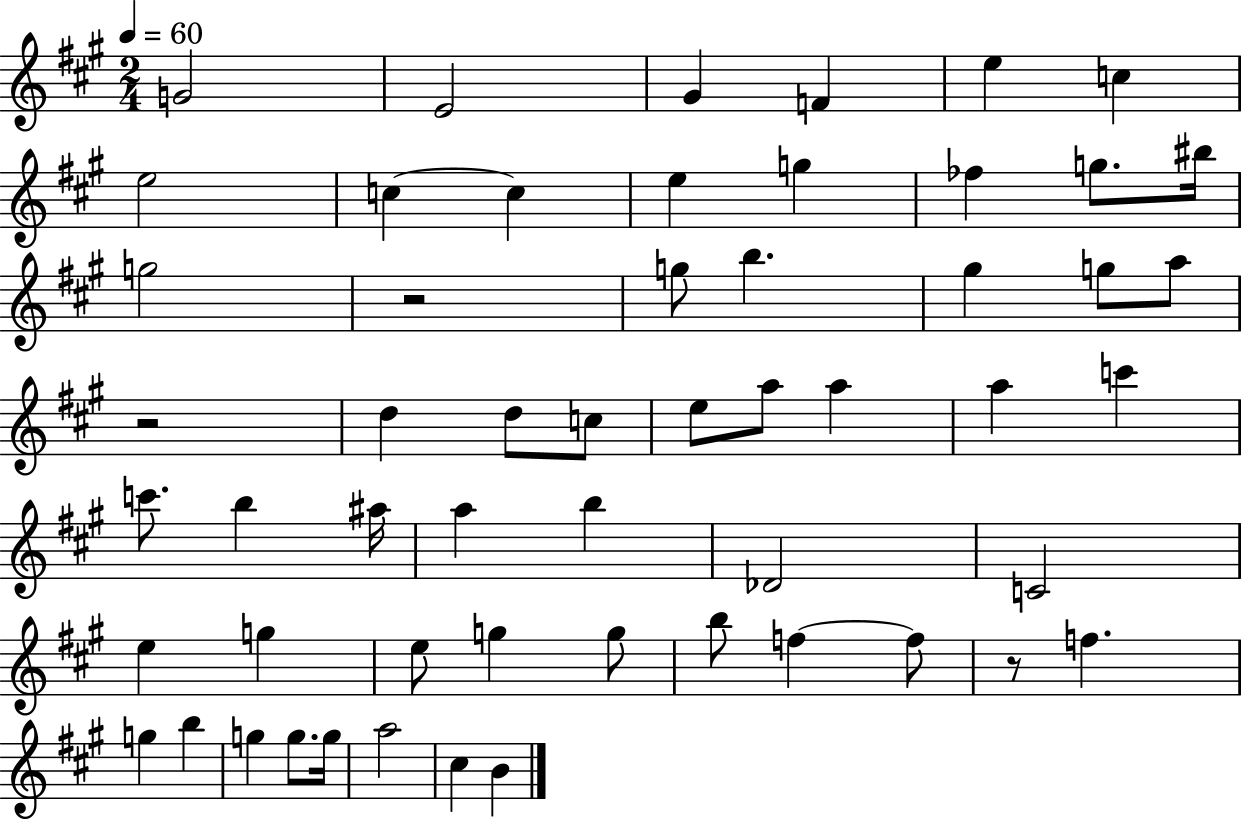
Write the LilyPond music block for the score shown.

{
  \clef treble
  \numericTimeSignature
  \time 2/4
  \key a \major
  \tempo 4 = 60
  g'2 | e'2 | gis'4 f'4 | e''4 c''4 | \break e''2 | c''4~ c''4 | e''4 g''4 | fes''4 g''8. bis''16 | \break g''2 | r2 | g''8 b''4. | gis''4 g''8 a''8 | \break r2 | d''4 d''8 c''8 | e''8 a''8 a''4 | a''4 c'''4 | \break c'''8. b''4 ais''16 | a''4 b''4 | des'2 | c'2 | \break e''4 g''4 | e''8 g''4 g''8 | b''8 f''4~ f''8 | r8 f''4. | \break g''4 b''4 | g''4 g''8. g''16 | a''2 | cis''4 b'4 | \break \bar "|."
}